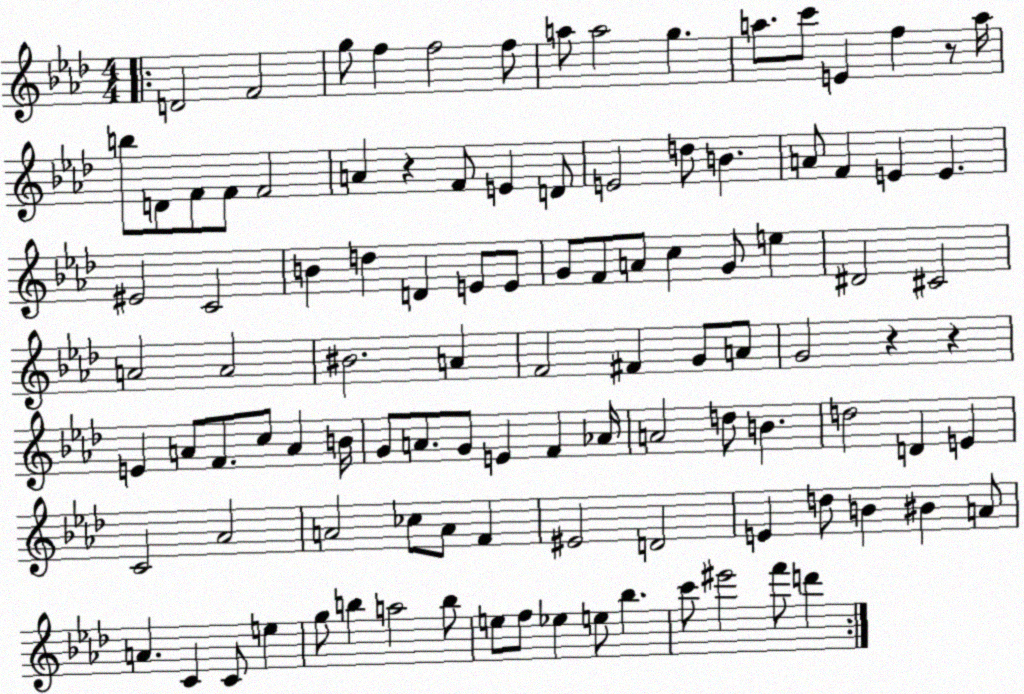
X:1
T:
M:4/4
L:1/8
K:Ab
|: =D4 F4 | g f2 f4 f | =a =a4 g3 | =a3/2 c' =E2 f2 z =a/2 |
=b =D F F F4 | =A2 z2 F =E2 =D | =E4 =d =B3 | =A F2 =E2 =E3 |
^E4 C4 | =B2 =d2 =D2 =E =E | G F =A c2 G =e2 | ^D4 ^C4 |
=A4 =A4 | ^B6 =A2 | F4 ^F2 G =A | G4 z2 z2 |
=E2 =A F3/2 c =A2 =B/2 | G =A3/2 G =E2 F2 _A/2 | =A4 =d =B3 | =d4 =D2 =E2 |
C4 A4 | =A4 _c =A F2 | ^E4 =D4 | =E2 =d =B2 ^B2 =A |
=A3 C2 C =e2 | g =b2 =a4 =b | =e f _e2 =e b3 | c' ^e'4 f' =d'2 :|